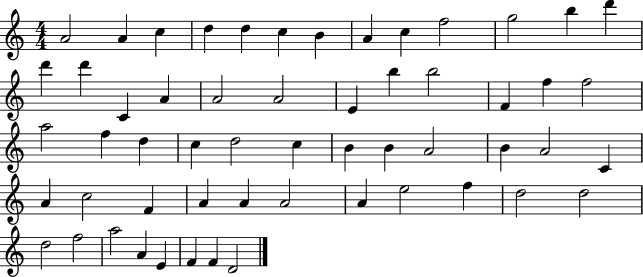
A4/h A4/q C5/q D5/q D5/q C5/q B4/q A4/q C5/q F5/h G5/h B5/q D6/q D6/q D6/q C4/q A4/q A4/h A4/h E4/q B5/q B5/h F4/q F5/q F5/h A5/h F5/q D5/q C5/q D5/h C5/q B4/q B4/q A4/h B4/q A4/h C4/q A4/q C5/h F4/q A4/q A4/q A4/h A4/q E5/h F5/q D5/h D5/h D5/h F5/h A5/h A4/q E4/q F4/q F4/q D4/h